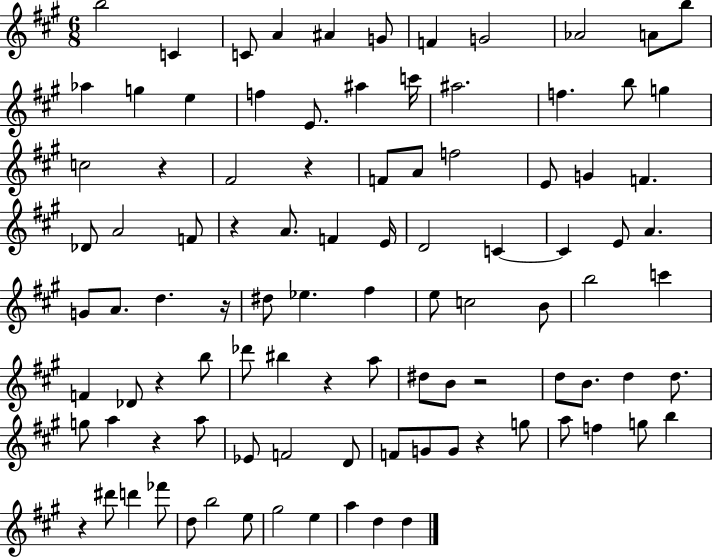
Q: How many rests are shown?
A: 10